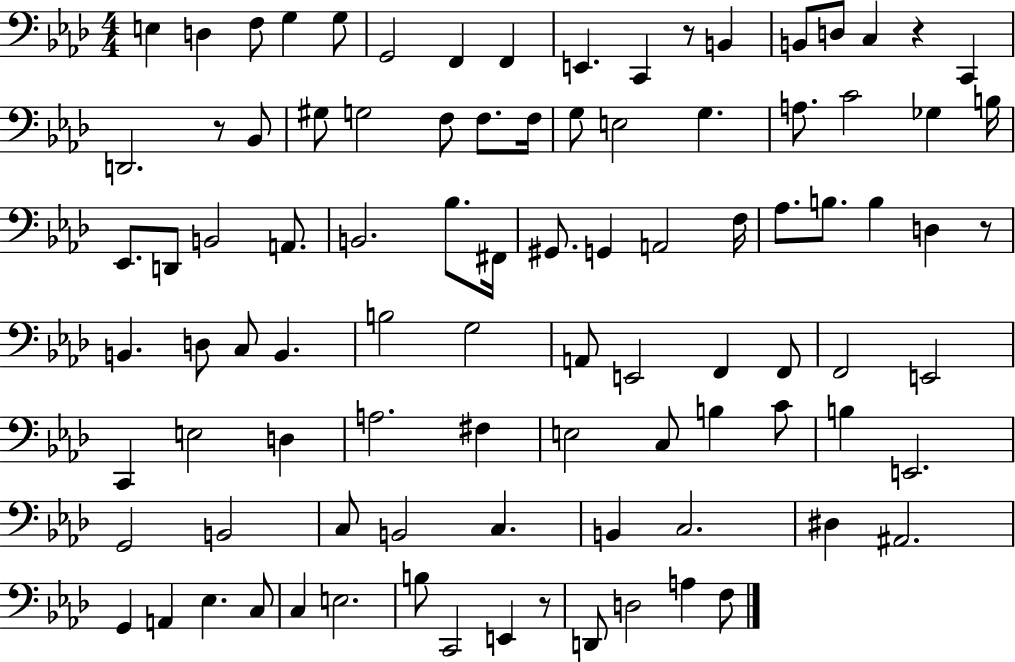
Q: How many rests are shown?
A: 5